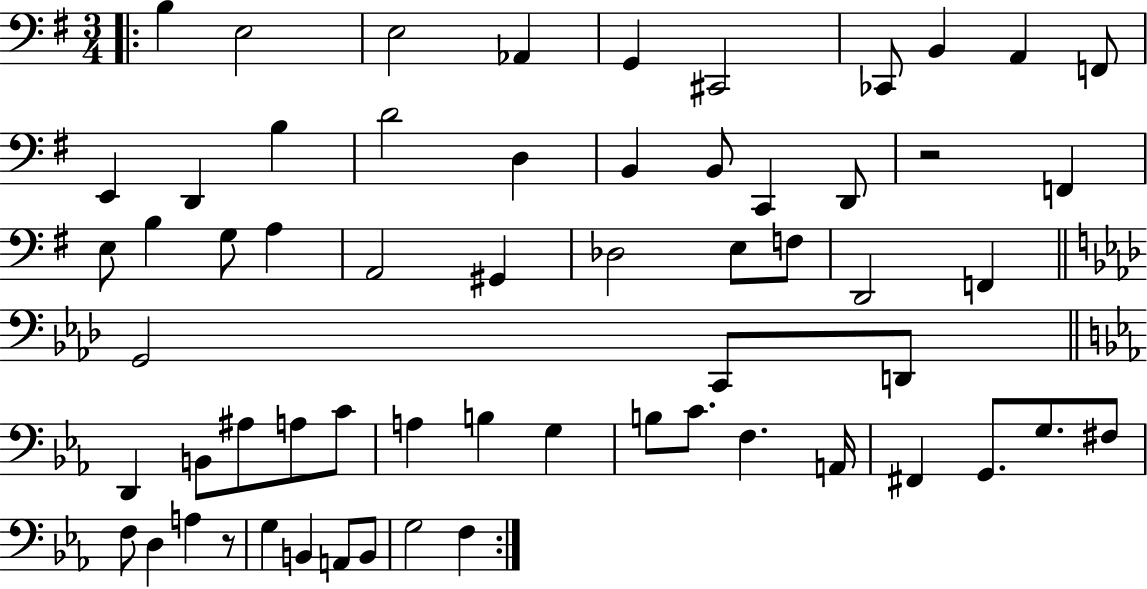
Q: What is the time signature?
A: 3/4